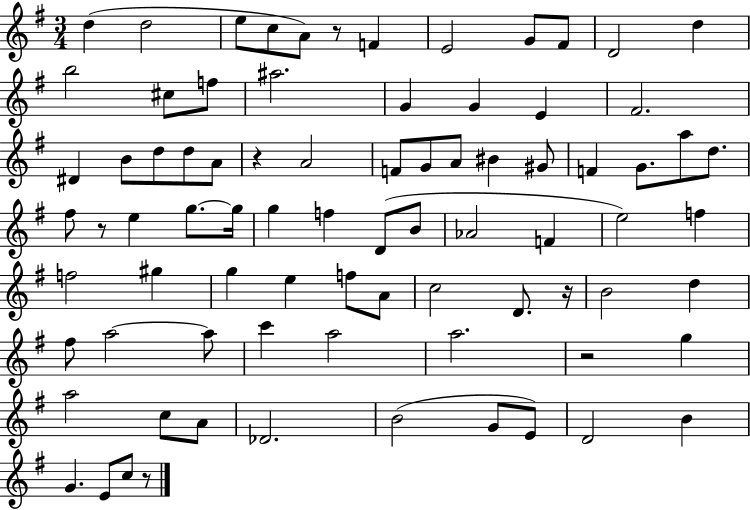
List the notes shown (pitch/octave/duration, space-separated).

D5/q D5/h E5/e C5/e A4/e R/e F4/q E4/h G4/e F#4/e D4/h D5/q B5/h C#5/e F5/e A#5/h. G4/q G4/q E4/q F#4/h. D#4/q B4/e D5/e D5/e A4/e R/q A4/h F4/e G4/e A4/e B#4/q G#4/e F4/q G4/e. A5/e D5/e. F#5/e R/e E5/q G5/e. G5/s G5/q F5/q D4/e B4/e Ab4/h F4/q E5/h F5/q F5/h G#5/q G5/q E5/q F5/e A4/e C5/h D4/e. R/s B4/h D5/q F#5/e A5/h A5/e C6/q A5/h A5/h. R/h G5/q A5/h C5/e A4/e Db4/h. B4/h G4/e E4/e D4/h B4/q G4/q. E4/e C5/e R/e